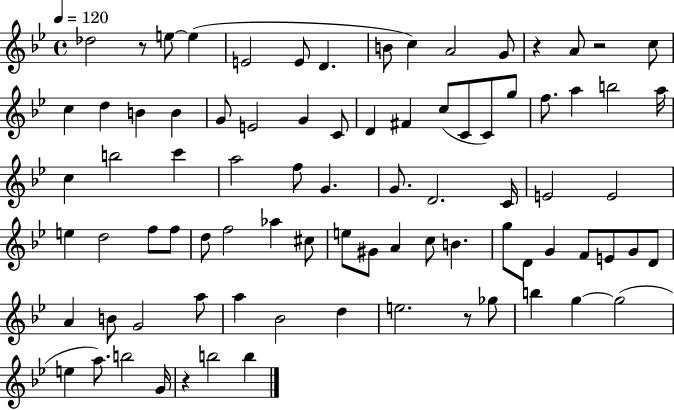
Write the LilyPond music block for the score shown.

{
  \clef treble
  \time 4/4
  \defaultTimeSignature
  \key bes \major
  \tempo 4 = 120
  des''2 r8 e''8~ e''4( | e'2 e'8 d'4. | b'8 c''4) a'2 g'8 | r4 a'8 r2 c''8 | \break c''4 d''4 b'4 b'4 | g'8 e'2 g'4 c'8 | d'4 fis'4 c''8( c'8 c'8) g''8 | f''8. a''4 b''2 a''16 | \break c''4 b''2 c'''4 | a''2 f''8 g'4. | g'8. d'2. c'16 | e'2 e'2 | \break e''4 d''2 f''8 f''8 | d''8 f''2 aes''4 cis''8 | e''8 gis'8 a'4 c''8 b'4. | g''8 d'8 g'4 f'8 e'8 g'8 d'8 | \break a'4 b'8 g'2 a''8 | a''4 bes'2 d''4 | e''2. r8 ges''8 | b''4 g''4~ g''2( | \break e''4 a''8.) b''2 g'16 | r4 b''2 b''4 | \bar "|."
}